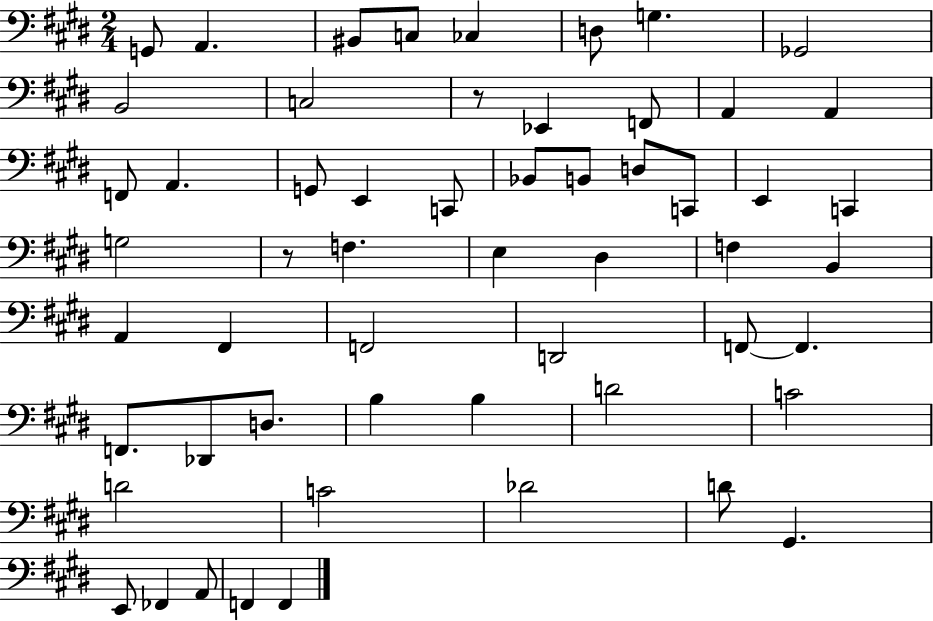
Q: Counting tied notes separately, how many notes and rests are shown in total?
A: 56